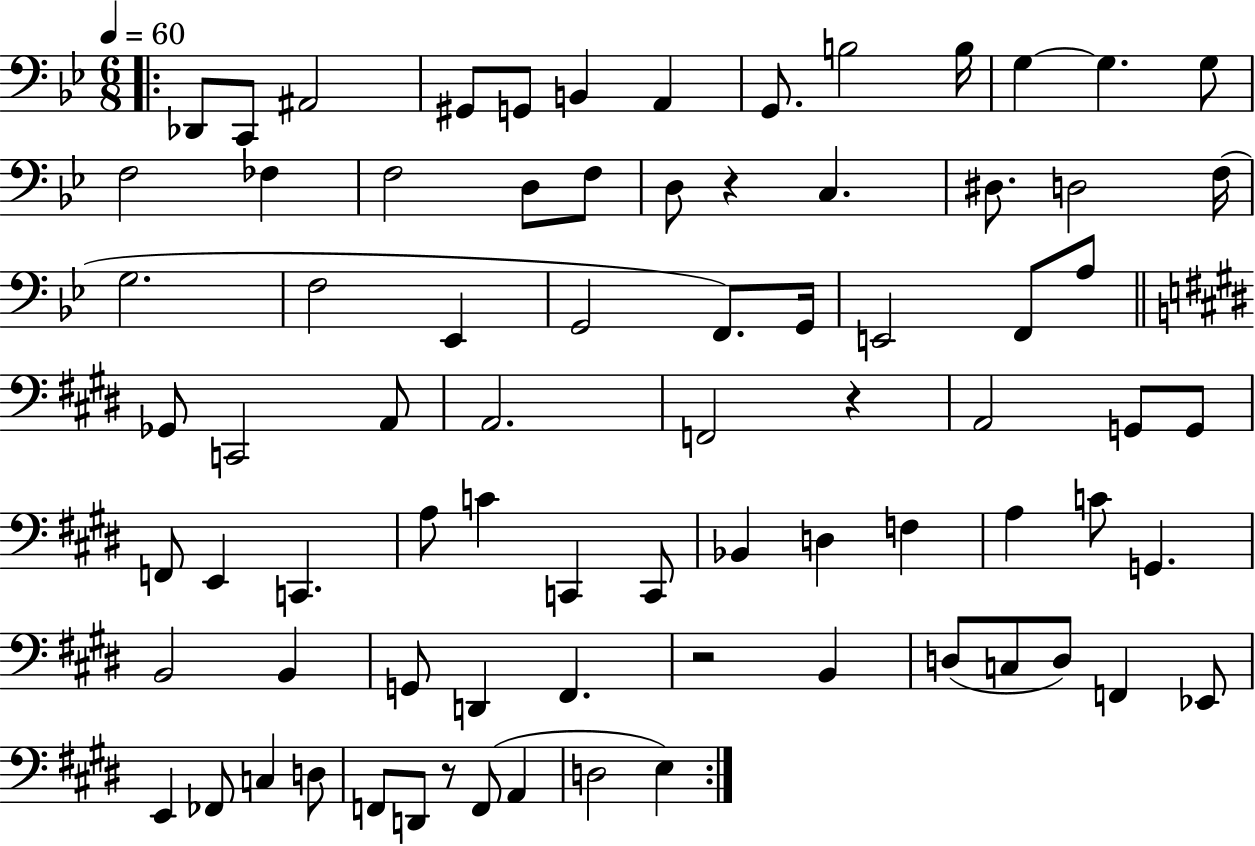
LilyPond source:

{
  \clef bass
  \numericTimeSignature
  \time 6/8
  \key bes \major
  \tempo 4 = 60
  \repeat volta 2 { \bar ".|:" des,8 c,8 ais,2 | gis,8 g,8 b,4 a,4 | g,8. b2 b16 | g4~ g4. g8 | \break f2 fes4 | f2 d8 f8 | d8 r4 c4. | dis8. d2 f16( | \break g2. | f2 ees,4 | g,2 f,8.) g,16 | e,2 f,8 a8 | \break \bar "||" \break \key e \major ges,8 c,2 a,8 | a,2. | f,2 r4 | a,2 g,8 g,8 | \break f,8 e,4 c,4. | a8 c'4 c,4 c,8 | bes,4 d4 f4 | a4 c'8 g,4. | \break b,2 b,4 | g,8 d,4 fis,4. | r2 b,4 | d8( c8 d8) f,4 ees,8 | \break e,4 fes,8 c4 d8 | f,8 d,8 r8 f,8( a,4 | d2 e4) | }
}